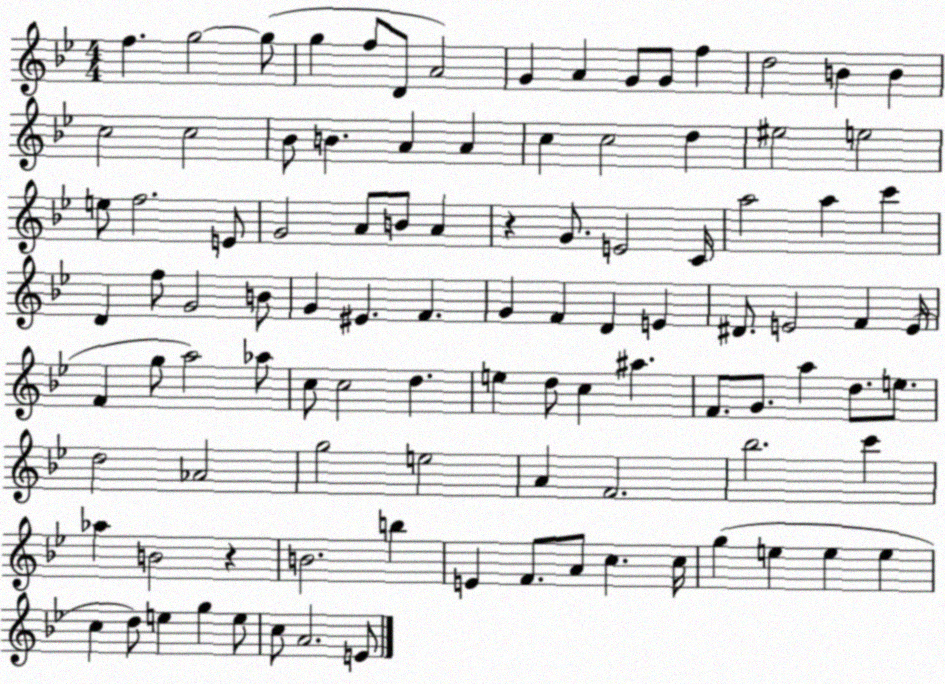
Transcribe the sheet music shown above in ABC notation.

X:1
T:
M:4/4
L:1/8
K:Bb
f3 g4- (g | g2 f D A4) | G2 A2 G G f2 | d4 =B2 =B2 |
c4 c4 | B =B3 A2 A2 | c2 c4 d2 | ^e4 =e4 |
=e f6 =E | G4 A =B A2 | z2 G3/2 =E4 C/2 | a4 a2 c'2 |
D2 f G4 =B | G2 ^E3 F3 | G2 F2 D2 =E2 | ^D3/2 =E4 F2 (=E/2 |
F2 g a4) _a | c c4 d3 | =e2 d c2 ^a3 | F3/2 G3/2 a2 d3/2 =e3/2 |
d4 _A4 | g4 =e4 | A2 F6 | b6 c'2 |
_a2 =B4 z2 | =B6 =b2 | =E2 F3/2 A c3 c/2 | (g2 =e2 =e2 =e2 |
c2 d) =e2 g2 =e | c A6 =E |]